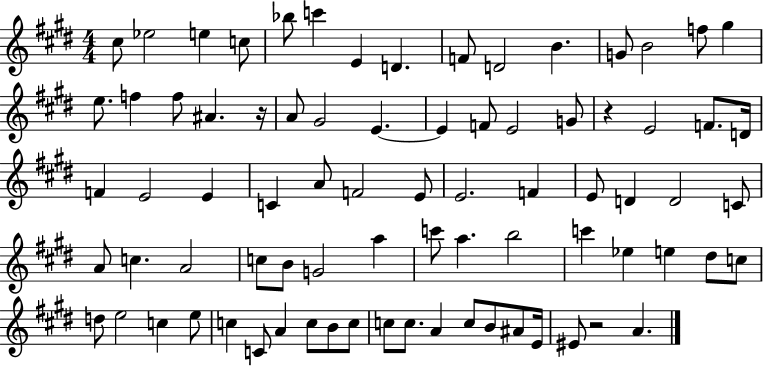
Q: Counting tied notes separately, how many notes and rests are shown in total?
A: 79